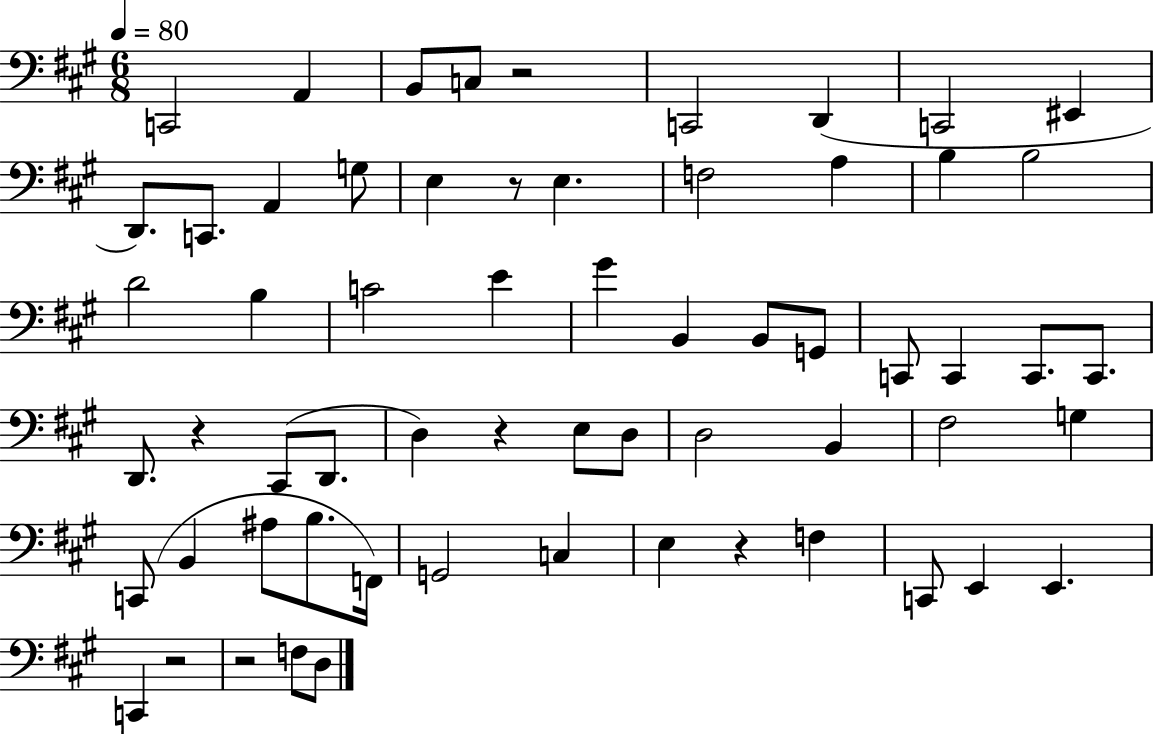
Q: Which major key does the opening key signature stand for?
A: A major